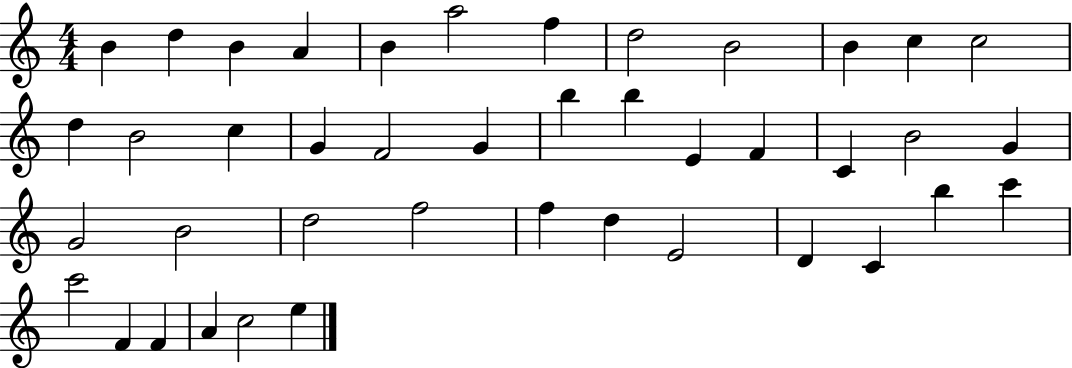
{
  \clef treble
  \numericTimeSignature
  \time 4/4
  \key c \major
  b'4 d''4 b'4 a'4 | b'4 a''2 f''4 | d''2 b'2 | b'4 c''4 c''2 | \break d''4 b'2 c''4 | g'4 f'2 g'4 | b''4 b''4 e'4 f'4 | c'4 b'2 g'4 | \break g'2 b'2 | d''2 f''2 | f''4 d''4 e'2 | d'4 c'4 b''4 c'''4 | \break c'''2 f'4 f'4 | a'4 c''2 e''4 | \bar "|."
}